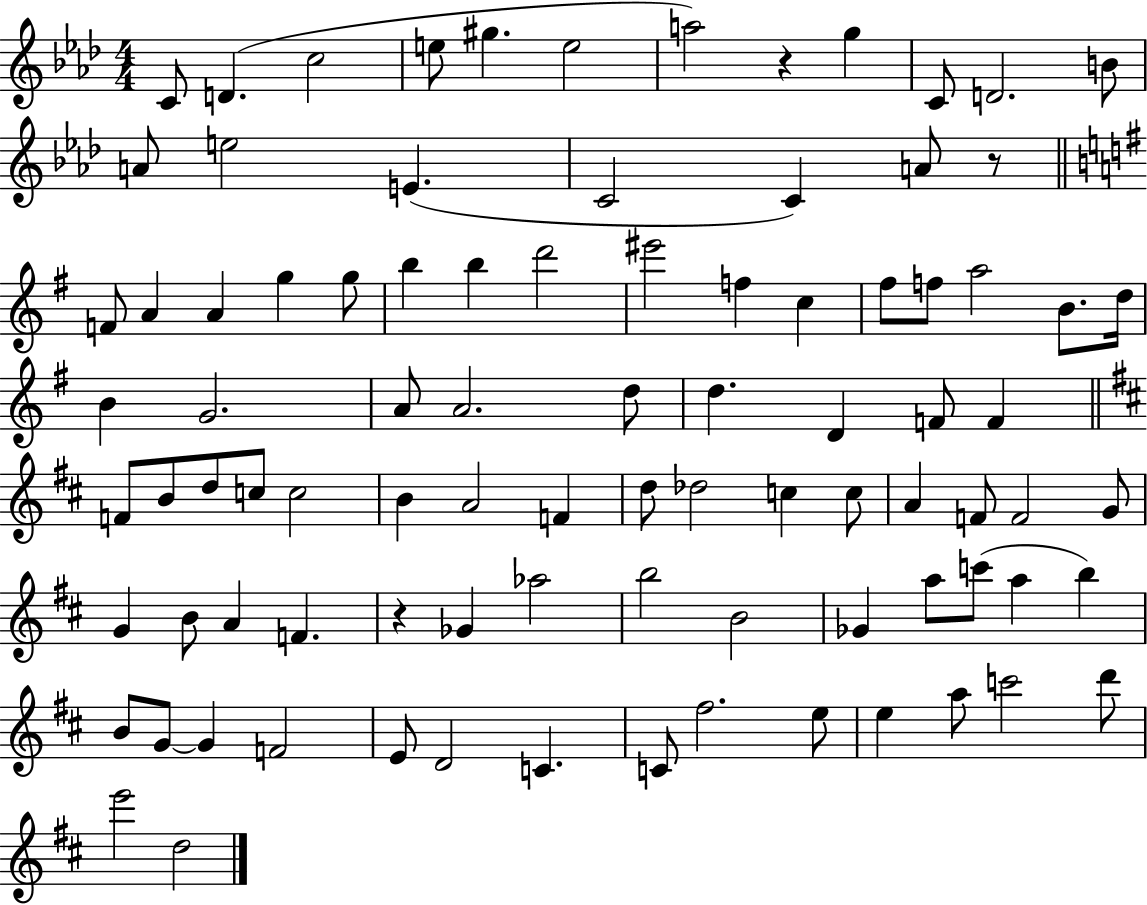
{
  \clef treble
  \numericTimeSignature
  \time 4/4
  \key aes \major
  c'8 d'4.( c''2 | e''8 gis''4. e''2 | a''2) r4 g''4 | c'8 d'2. b'8 | \break a'8 e''2 e'4.( | c'2 c'4) a'8 r8 | \bar "||" \break \key e \minor f'8 a'4 a'4 g''4 g''8 | b''4 b''4 d'''2 | eis'''2 f''4 c''4 | fis''8 f''8 a''2 b'8. d''16 | \break b'4 g'2. | a'8 a'2. d''8 | d''4. d'4 f'8 f'4 | \bar "||" \break \key d \major f'8 b'8 d''8 c''8 c''2 | b'4 a'2 f'4 | d''8 des''2 c''4 c''8 | a'4 f'8 f'2 g'8 | \break g'4 b'8 a'4 f'4. | r4 ges'4 aes''2 | b''2 b'2 | ges'4 a''8 c'''8( a''4 b''4) | \break b'8 g'8~ g'4 f'2 | e'8 d'2 c'4. | c'8 fis''2. e''8 | e''4 a''8 c'''2 d'''8 | \break e'''2 d''2 | \bar "|."
}